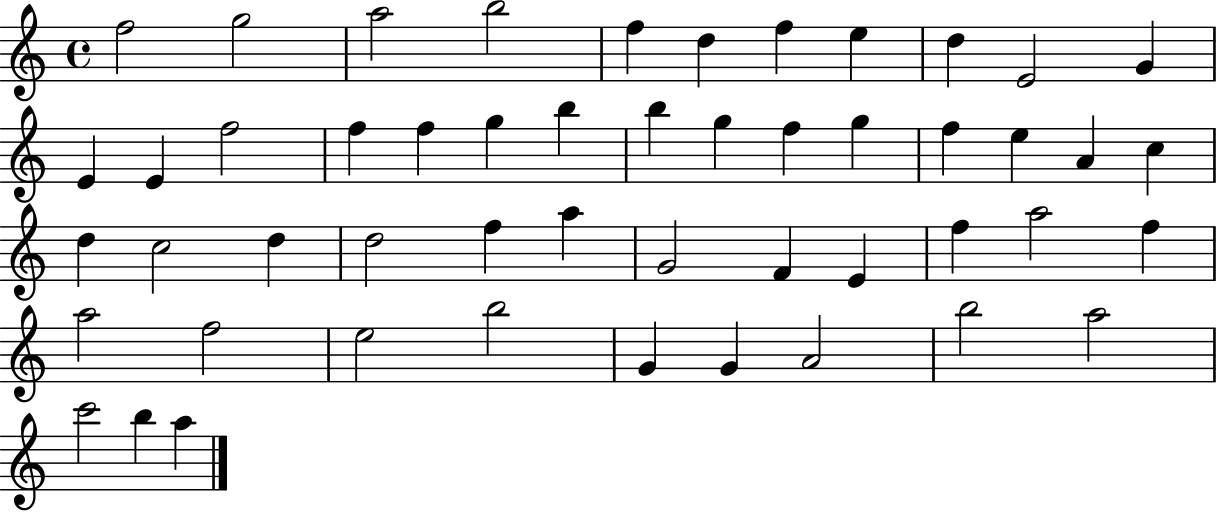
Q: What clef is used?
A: treble